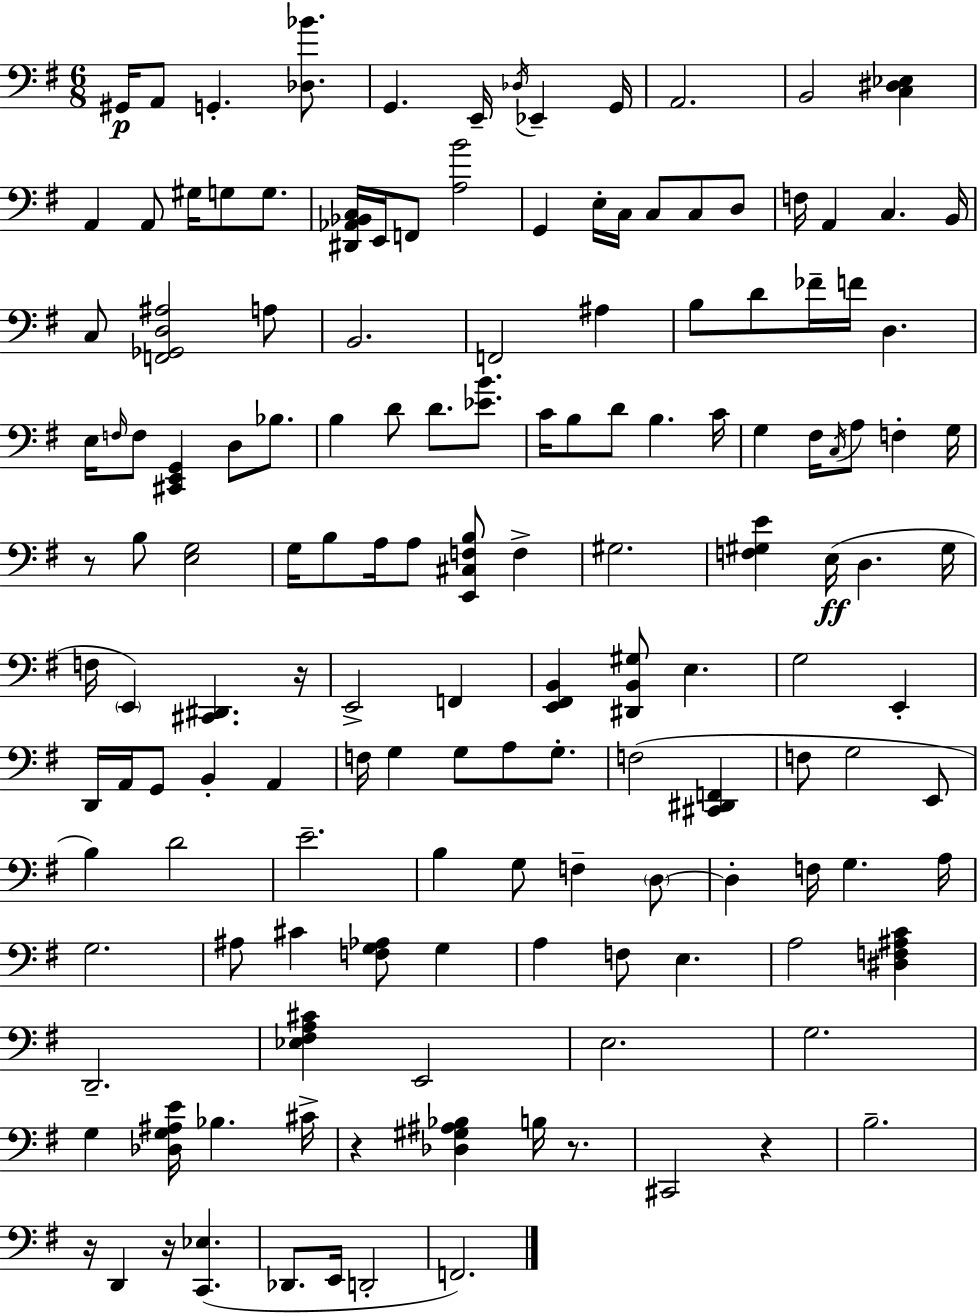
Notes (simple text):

G#2/s A2/e G2/q. [Db3,Bb4]/e. G2/q. E2/s {Db3/s} Eb2/q G2/s A2/h. B2/h [C3,D#3,Eb3]/q A2/q A2/e G#3/s G3/e G3/e. [D#2,Ab2,Bb2,C3]/s E2/s F2/e [A3,B4]/h G2/q E3/s C3/s C3/e C3/e D3/e F3/s A2/q C3/q. B2/s C3/e [F2,Gb2,D3,A#3]/h A3/e B2/h. F2/h A#3/q B3/e D4/e Fb4/s F4/s D3/q. E3/s {F3/s} F3/e [C#2,E2,G2]/q D3/e Bb3/e. B3/q D4/e D4/e. [Eb4,B4]/e. C4/s B3/e D4/e B3/q. C4/s G3/q F#3/s {C3/s} A3/e F3/q G3/s R/e B3/e [E3,G3]/h G3/s B3/e A3/s A3/e [E2,C#3,F3,B3]/e F3/q G#3/h. [F3,G#3,E4]/q E3/s D3/q. G#3/s F3/s E2/q [C#2,D#2]/q. R/s E2/h F2/q [E2,F#2,B2]/q [D#2,B2,G#3]/e E3/q. G3/h E2/q D2/s A2/s G2/e B2/q A2/q F3/s G3/q G3/e A3/e G3/e. F3/h [C#2,D#2,F2]/q F3/e G3/h E2/e B3/q D4/h E4/h. B3/q G3/e F3/q D3/e D3/q F3/s G3/q. A3/s G3/h. A#3/e C#4/q [F3,G3,Ab3]/e G3/q A3/q F3/e E3/q. A3/h [D#3,F3,A#3,C4]/q D2/h. [Eb3,F#3,A3,C#4]/q E2/h E3/h. G3/h. G3/q [Db3,G3,A#3,E4]/s Bb3/q. C#4/s R/q [Db3,G#3,A#3,Bb3]/q B3/s R/e. C#2/h R/q B3/h. R/s D2/q R/s [C2,Eb3]/q. Db2/e. E2/s D2/h F2/h.